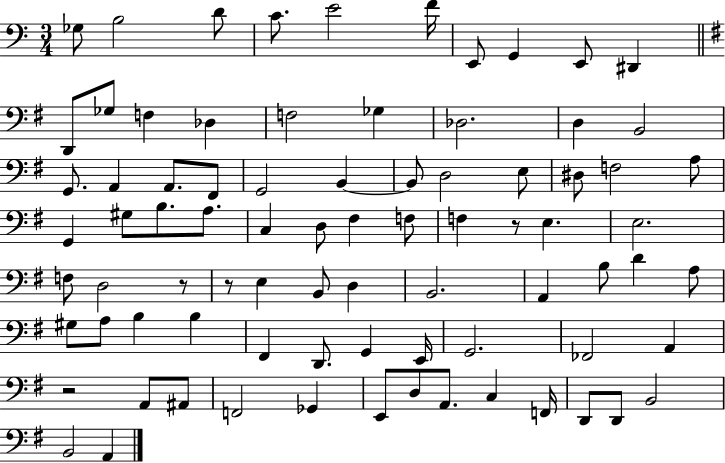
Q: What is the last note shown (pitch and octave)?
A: A2